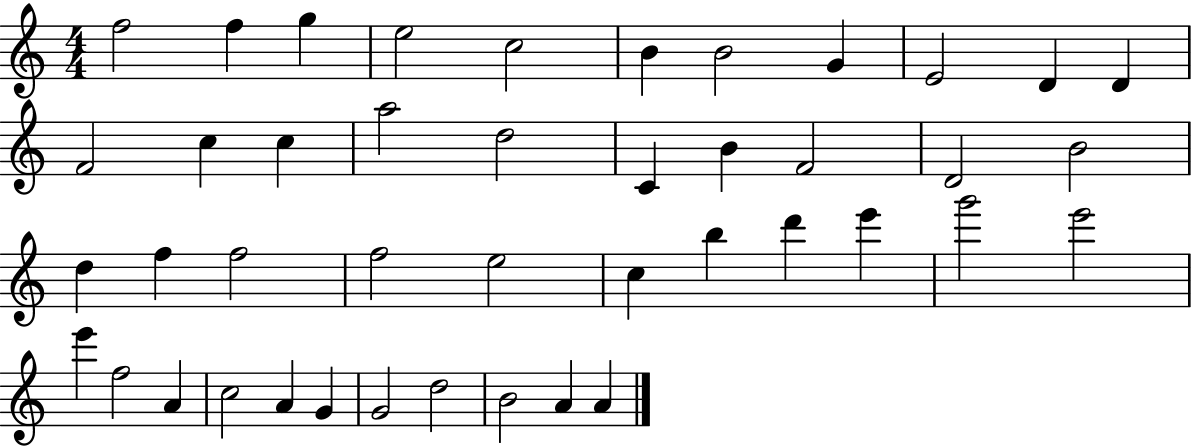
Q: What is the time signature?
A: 4/4